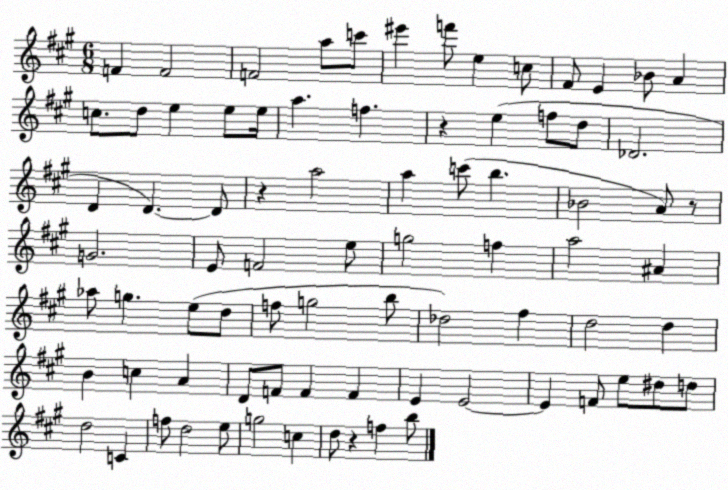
X:1
T:
M:6/8
L:1/8
K:A
=F2 =F4 | =F4 a =c' | ^e'2 =f' =e2 =c | F E2 _B A2 |
=c3/2 d e2 e e/2 | a3 =f3 | z2 (e2 =f d | _D6 |
D2 D3-) D | z2 a4 | a2 (=c' b3 | _B4 A) z |
=G6 | E =F4 e | =g4 =f2 | a4 ^A2 |
_a =g3 (e d | =f =g4 b | _d4) f2 | d4 d2 |
B2 =c2 A2 | D =F =F2 =F2 | E2 E4- | E2 =F e ^d =d |
d4 =C2 | =f d4 e | =g4 =c2 | d z2 =f2 b |]